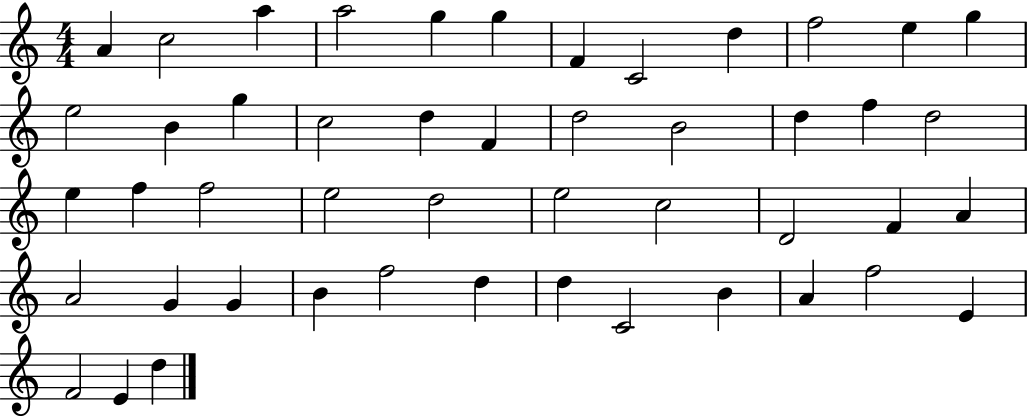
X:1
T:
M:4/4
L:1/8
K:C
A2 c4 a2 | a4 g2 g2 | F2 C4 d2 | f4 e2 g2 |
e4 B2 g2 | c4 d2 F2 | d4 B4 | d2 f2 d4 |
e2 f2 f4 | e4 d4 | e4 c4 | D4 F2 A2 |
A4 G2 G2 | B2 f4 d2 | d2 C4 B2 | A2 f4 E2 |
F4 E2 d2 |]